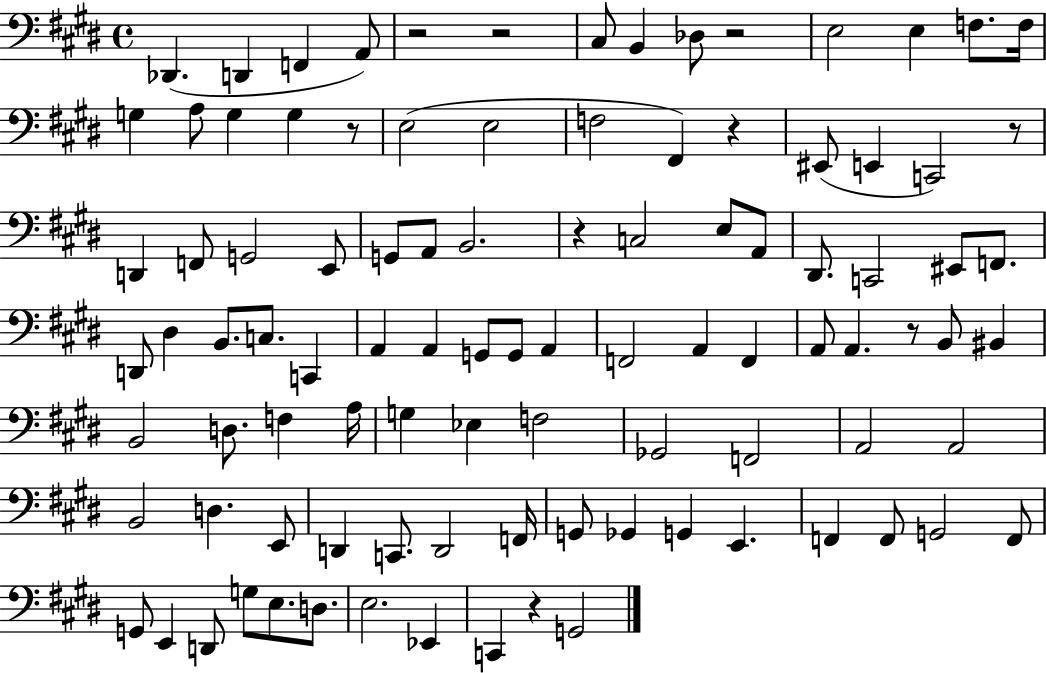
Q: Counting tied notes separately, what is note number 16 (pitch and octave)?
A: E3